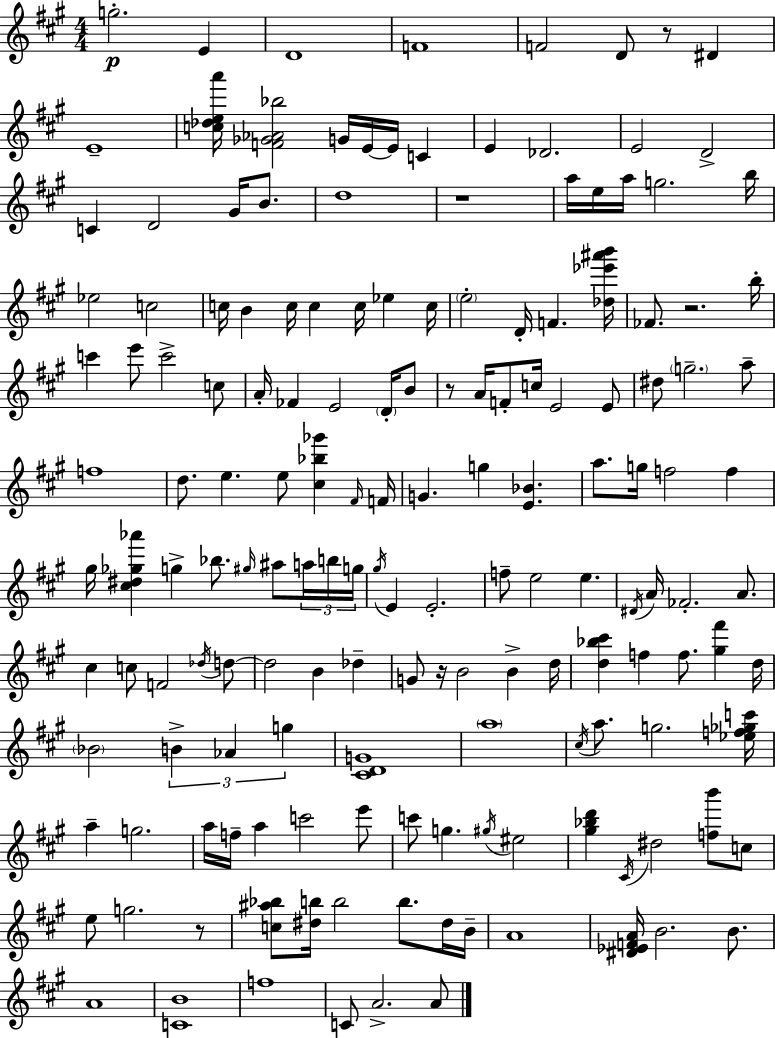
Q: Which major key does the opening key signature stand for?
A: A major